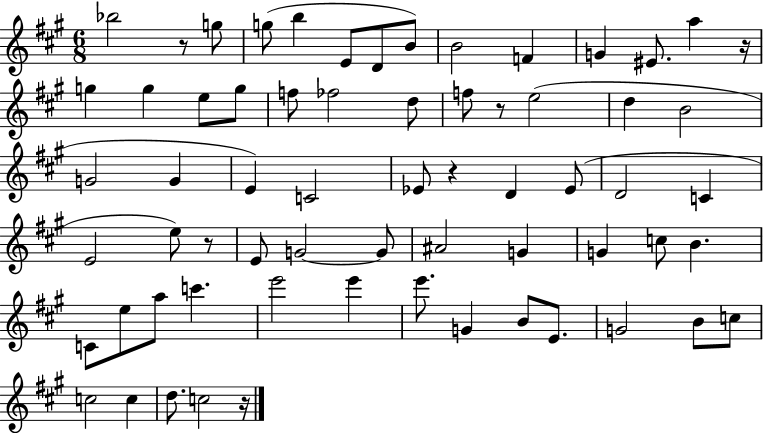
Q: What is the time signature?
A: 6/8